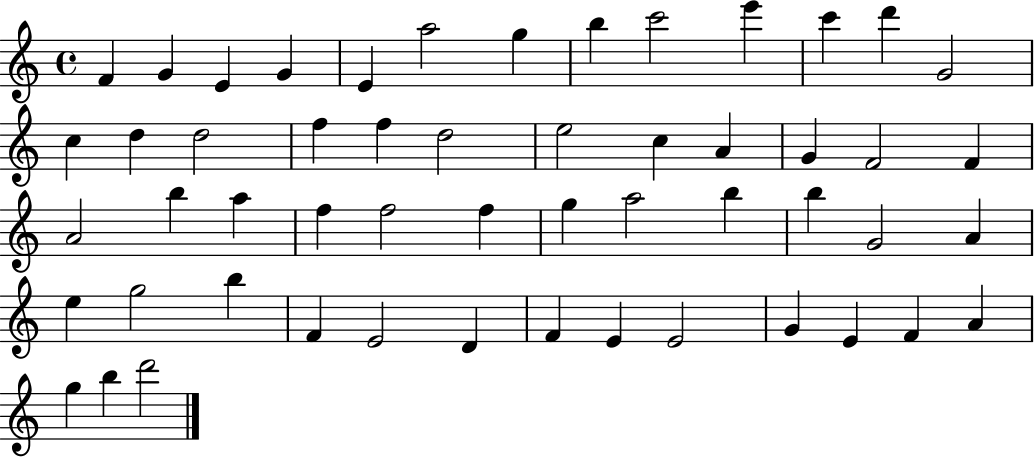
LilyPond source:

{
  \clef treble
  \time 4/4
  \defaultTimeSignature
  \key c \major
  f'4 g'4 e'4 g'4 | e'4 a''2 g''4 | b''4 c'''2 e'''4 | c'''4 d'''4 g'2 | \break c''4 d''4 d''2 | f''4 f''4 d''2 | e''2 c''4 a'4 | g'4 f'2 f'4 | \break a'2 b''4 a''4 | f''4 f''2 f''4 | g''4 a''2 b''4 | b''4 g'2 a'4 | \break e''4 g''2 b''4 | f'4 e'2 d'4 | f'4 e'4 e'2 | g'4 e'4 f'4 a'4 | \break g''4 b''4 d'''2 | \bar "|."
}